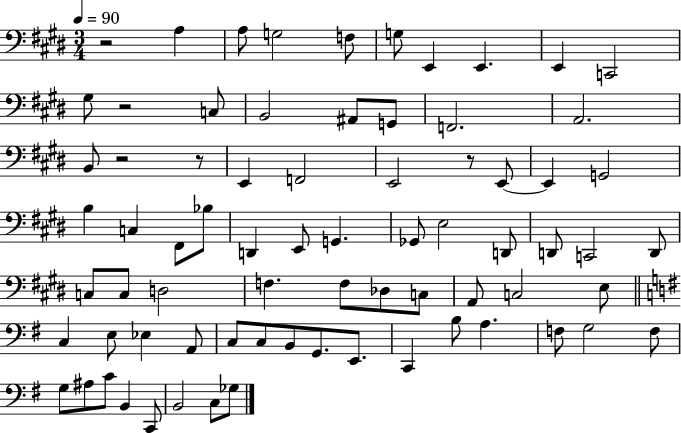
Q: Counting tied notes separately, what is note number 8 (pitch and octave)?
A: E2